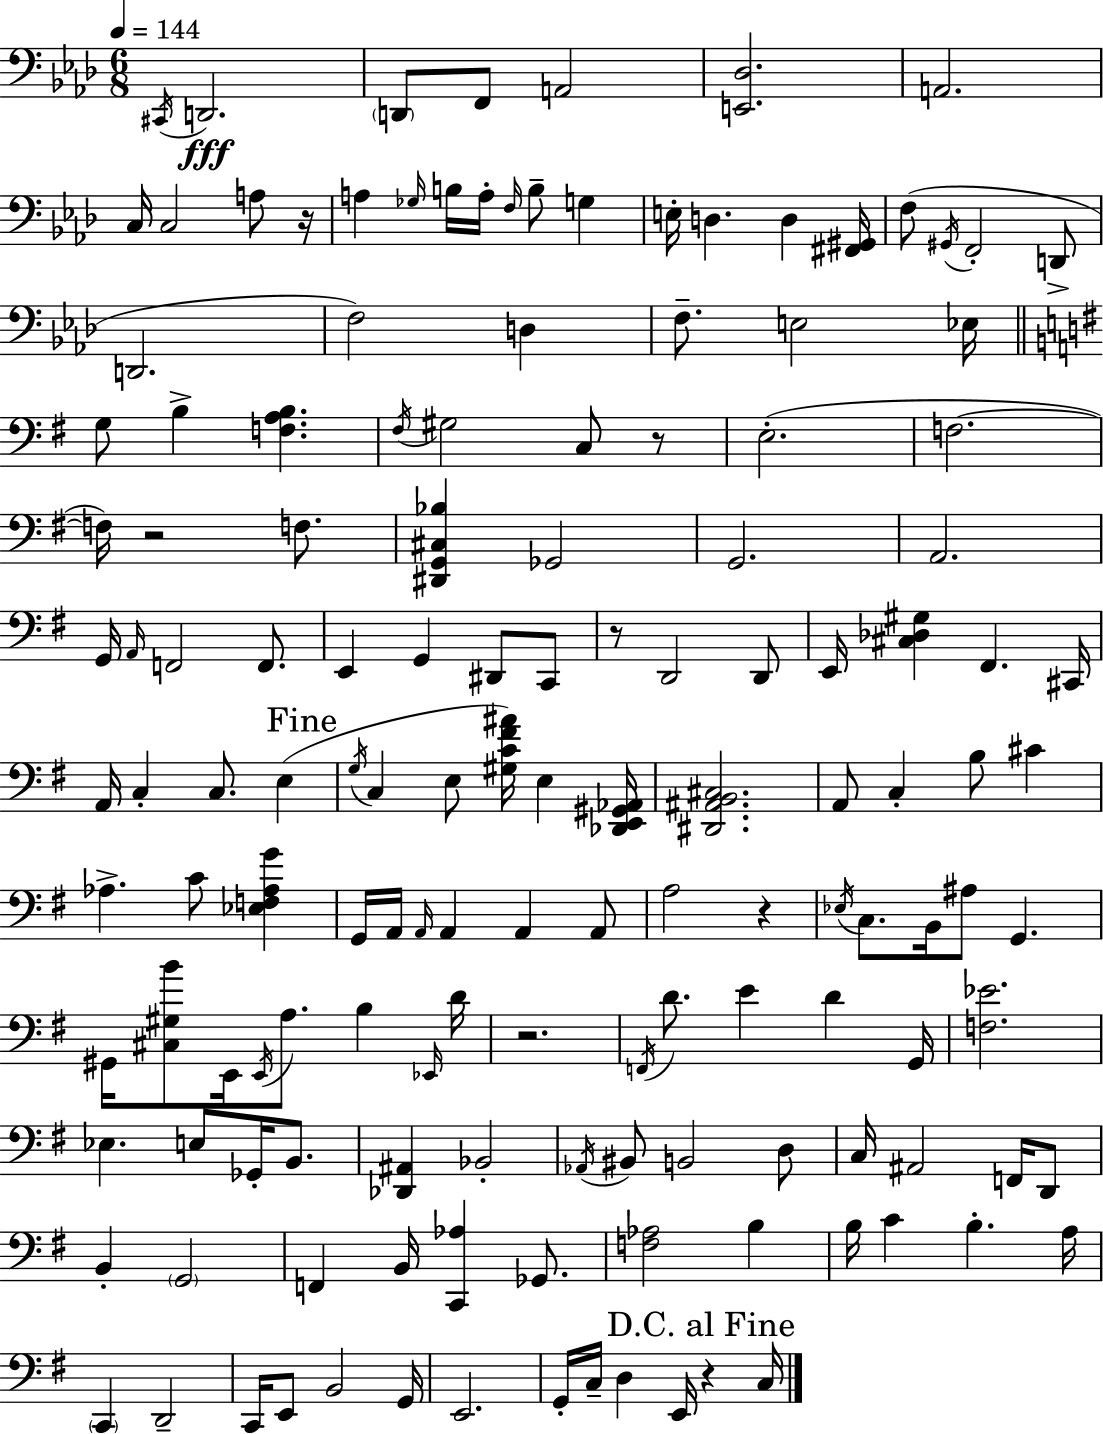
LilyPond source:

{
  \clef bass
  \numericTimeSignature
  \time 6/8
  \key aes \major
  \tempo 4 = 144
  \acciaccatura { cis,16 }\fff d,2. | \parenthesize d,8 f,8 a,2 | <e, des>2. | a,2. | \break c16 c2 a8 r16 | a4 \grace { ges16 } b16 a16-. \grace { f16 } b8-- g4 | e16-. d4. d4 <fis, gis,>16 | f8( \acciaccatura { gis,16 } f,2-. d,8-> | \break d,2. | f2) d4 | f8.-- e2 ees16 | \bar "||" \break \key e \minor g8 b4-> <f a b>4. | \acciaccatura { fis16 } gis2 c8 r8 | e2.-.( | f2.~ | \break f16) r2 f8. | <dis, g, cis bes>4 ges,2 | g,2. | a,2. | \break g,16 \grace { a,16 } f,2 f,8. | e,4 g,4 dis,8 c,8 | r8 d,2 d,8 | e,16 <cis des gis>4 fis,4. cis,16 | \break a,16 c4-. c8. e4( | \once \override Score.RehearsalMark.break-visibility = #begin-of-line-invisible \once \override Score.RehearsalMark.self-alignment-X = #RIGHT \mark "Fine" \acciaccatura { g16 } c4 e8 <gis c' fis' ais'>16) e4 <des, e, gis, aes,>16 | <dis, ais, b, cis>2. | a,8 c4-. b8 cis'4 | \break aes4.-> c'8 <ees f aes g'>4 | g,16 a,16 \grace { a,16 } a,4 a,4 a,8 | a2 r4 | \acciaccatura { ees16 } c8. b,16 ais8 g,4. | \break gis,16 <cis gis b'>8 e,16 \acciaccatura { e,16 } a8. b4 \grace { ees,16 } d'16 | r2. | \acciaccatura { f,16 } d'8. e'4 d'4 g,16 | <f ees'>2. | \break ees4. e8 ges,16-. b,8. | <des, ais,>4 bes,2-. | \acciaccatura { aes,16 } bis,8 b,2 d8 | c16 ais,2 f,16 d,8 | \break b,4-. \parenthesize g,2 | f,4 b,16 <c, aes>4 ges,8. | <f aes>2 b4 | b16 c'4 b4.-. a16 | \break \parenthesize c,4 d,2-- | c,16 e,8 b,2 g,16 | e,2. | g,16-. c16-- d4 e,16 r4 c16 | \break \once \override Score.RehearsalMark.break-visibility = #begin-of-line-invisible \once \override Score.RehearsalMark.self-alignment-X = #RIGHT \mark "D.C. al Fine" \bar "|."
}